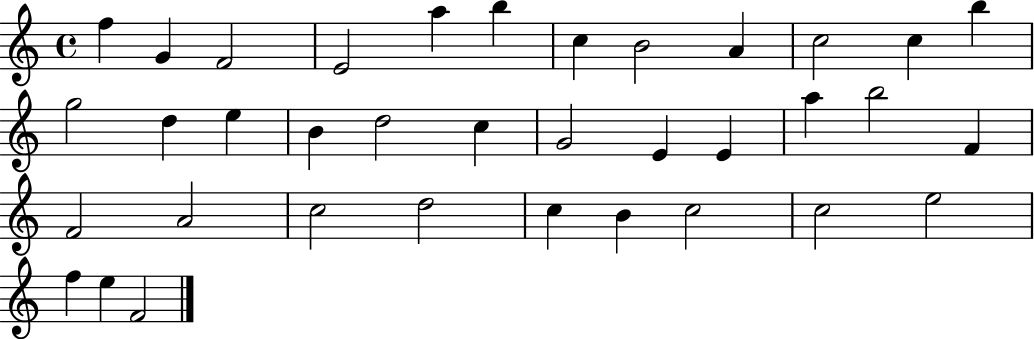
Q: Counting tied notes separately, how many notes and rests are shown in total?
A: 36